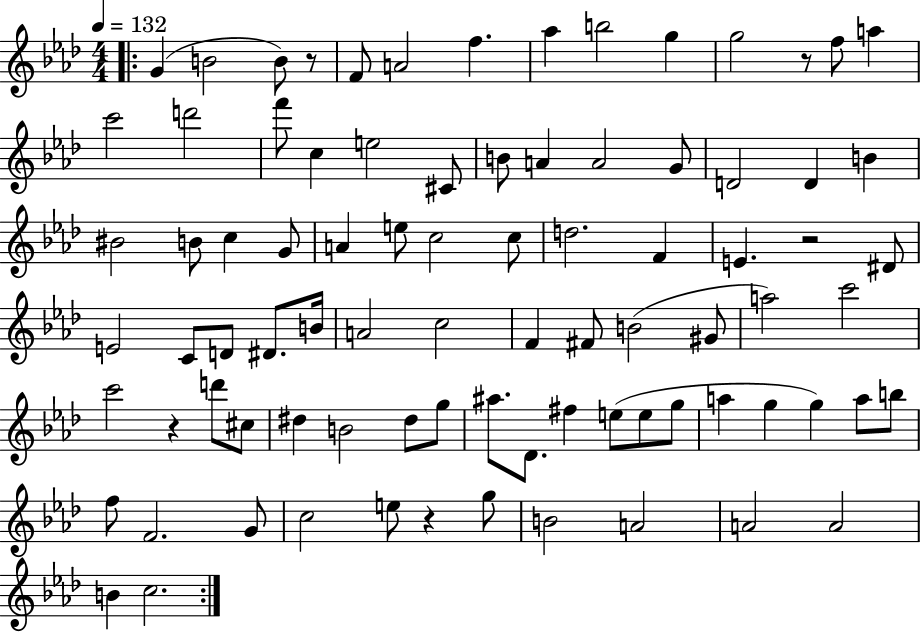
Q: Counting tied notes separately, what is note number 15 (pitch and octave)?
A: F6